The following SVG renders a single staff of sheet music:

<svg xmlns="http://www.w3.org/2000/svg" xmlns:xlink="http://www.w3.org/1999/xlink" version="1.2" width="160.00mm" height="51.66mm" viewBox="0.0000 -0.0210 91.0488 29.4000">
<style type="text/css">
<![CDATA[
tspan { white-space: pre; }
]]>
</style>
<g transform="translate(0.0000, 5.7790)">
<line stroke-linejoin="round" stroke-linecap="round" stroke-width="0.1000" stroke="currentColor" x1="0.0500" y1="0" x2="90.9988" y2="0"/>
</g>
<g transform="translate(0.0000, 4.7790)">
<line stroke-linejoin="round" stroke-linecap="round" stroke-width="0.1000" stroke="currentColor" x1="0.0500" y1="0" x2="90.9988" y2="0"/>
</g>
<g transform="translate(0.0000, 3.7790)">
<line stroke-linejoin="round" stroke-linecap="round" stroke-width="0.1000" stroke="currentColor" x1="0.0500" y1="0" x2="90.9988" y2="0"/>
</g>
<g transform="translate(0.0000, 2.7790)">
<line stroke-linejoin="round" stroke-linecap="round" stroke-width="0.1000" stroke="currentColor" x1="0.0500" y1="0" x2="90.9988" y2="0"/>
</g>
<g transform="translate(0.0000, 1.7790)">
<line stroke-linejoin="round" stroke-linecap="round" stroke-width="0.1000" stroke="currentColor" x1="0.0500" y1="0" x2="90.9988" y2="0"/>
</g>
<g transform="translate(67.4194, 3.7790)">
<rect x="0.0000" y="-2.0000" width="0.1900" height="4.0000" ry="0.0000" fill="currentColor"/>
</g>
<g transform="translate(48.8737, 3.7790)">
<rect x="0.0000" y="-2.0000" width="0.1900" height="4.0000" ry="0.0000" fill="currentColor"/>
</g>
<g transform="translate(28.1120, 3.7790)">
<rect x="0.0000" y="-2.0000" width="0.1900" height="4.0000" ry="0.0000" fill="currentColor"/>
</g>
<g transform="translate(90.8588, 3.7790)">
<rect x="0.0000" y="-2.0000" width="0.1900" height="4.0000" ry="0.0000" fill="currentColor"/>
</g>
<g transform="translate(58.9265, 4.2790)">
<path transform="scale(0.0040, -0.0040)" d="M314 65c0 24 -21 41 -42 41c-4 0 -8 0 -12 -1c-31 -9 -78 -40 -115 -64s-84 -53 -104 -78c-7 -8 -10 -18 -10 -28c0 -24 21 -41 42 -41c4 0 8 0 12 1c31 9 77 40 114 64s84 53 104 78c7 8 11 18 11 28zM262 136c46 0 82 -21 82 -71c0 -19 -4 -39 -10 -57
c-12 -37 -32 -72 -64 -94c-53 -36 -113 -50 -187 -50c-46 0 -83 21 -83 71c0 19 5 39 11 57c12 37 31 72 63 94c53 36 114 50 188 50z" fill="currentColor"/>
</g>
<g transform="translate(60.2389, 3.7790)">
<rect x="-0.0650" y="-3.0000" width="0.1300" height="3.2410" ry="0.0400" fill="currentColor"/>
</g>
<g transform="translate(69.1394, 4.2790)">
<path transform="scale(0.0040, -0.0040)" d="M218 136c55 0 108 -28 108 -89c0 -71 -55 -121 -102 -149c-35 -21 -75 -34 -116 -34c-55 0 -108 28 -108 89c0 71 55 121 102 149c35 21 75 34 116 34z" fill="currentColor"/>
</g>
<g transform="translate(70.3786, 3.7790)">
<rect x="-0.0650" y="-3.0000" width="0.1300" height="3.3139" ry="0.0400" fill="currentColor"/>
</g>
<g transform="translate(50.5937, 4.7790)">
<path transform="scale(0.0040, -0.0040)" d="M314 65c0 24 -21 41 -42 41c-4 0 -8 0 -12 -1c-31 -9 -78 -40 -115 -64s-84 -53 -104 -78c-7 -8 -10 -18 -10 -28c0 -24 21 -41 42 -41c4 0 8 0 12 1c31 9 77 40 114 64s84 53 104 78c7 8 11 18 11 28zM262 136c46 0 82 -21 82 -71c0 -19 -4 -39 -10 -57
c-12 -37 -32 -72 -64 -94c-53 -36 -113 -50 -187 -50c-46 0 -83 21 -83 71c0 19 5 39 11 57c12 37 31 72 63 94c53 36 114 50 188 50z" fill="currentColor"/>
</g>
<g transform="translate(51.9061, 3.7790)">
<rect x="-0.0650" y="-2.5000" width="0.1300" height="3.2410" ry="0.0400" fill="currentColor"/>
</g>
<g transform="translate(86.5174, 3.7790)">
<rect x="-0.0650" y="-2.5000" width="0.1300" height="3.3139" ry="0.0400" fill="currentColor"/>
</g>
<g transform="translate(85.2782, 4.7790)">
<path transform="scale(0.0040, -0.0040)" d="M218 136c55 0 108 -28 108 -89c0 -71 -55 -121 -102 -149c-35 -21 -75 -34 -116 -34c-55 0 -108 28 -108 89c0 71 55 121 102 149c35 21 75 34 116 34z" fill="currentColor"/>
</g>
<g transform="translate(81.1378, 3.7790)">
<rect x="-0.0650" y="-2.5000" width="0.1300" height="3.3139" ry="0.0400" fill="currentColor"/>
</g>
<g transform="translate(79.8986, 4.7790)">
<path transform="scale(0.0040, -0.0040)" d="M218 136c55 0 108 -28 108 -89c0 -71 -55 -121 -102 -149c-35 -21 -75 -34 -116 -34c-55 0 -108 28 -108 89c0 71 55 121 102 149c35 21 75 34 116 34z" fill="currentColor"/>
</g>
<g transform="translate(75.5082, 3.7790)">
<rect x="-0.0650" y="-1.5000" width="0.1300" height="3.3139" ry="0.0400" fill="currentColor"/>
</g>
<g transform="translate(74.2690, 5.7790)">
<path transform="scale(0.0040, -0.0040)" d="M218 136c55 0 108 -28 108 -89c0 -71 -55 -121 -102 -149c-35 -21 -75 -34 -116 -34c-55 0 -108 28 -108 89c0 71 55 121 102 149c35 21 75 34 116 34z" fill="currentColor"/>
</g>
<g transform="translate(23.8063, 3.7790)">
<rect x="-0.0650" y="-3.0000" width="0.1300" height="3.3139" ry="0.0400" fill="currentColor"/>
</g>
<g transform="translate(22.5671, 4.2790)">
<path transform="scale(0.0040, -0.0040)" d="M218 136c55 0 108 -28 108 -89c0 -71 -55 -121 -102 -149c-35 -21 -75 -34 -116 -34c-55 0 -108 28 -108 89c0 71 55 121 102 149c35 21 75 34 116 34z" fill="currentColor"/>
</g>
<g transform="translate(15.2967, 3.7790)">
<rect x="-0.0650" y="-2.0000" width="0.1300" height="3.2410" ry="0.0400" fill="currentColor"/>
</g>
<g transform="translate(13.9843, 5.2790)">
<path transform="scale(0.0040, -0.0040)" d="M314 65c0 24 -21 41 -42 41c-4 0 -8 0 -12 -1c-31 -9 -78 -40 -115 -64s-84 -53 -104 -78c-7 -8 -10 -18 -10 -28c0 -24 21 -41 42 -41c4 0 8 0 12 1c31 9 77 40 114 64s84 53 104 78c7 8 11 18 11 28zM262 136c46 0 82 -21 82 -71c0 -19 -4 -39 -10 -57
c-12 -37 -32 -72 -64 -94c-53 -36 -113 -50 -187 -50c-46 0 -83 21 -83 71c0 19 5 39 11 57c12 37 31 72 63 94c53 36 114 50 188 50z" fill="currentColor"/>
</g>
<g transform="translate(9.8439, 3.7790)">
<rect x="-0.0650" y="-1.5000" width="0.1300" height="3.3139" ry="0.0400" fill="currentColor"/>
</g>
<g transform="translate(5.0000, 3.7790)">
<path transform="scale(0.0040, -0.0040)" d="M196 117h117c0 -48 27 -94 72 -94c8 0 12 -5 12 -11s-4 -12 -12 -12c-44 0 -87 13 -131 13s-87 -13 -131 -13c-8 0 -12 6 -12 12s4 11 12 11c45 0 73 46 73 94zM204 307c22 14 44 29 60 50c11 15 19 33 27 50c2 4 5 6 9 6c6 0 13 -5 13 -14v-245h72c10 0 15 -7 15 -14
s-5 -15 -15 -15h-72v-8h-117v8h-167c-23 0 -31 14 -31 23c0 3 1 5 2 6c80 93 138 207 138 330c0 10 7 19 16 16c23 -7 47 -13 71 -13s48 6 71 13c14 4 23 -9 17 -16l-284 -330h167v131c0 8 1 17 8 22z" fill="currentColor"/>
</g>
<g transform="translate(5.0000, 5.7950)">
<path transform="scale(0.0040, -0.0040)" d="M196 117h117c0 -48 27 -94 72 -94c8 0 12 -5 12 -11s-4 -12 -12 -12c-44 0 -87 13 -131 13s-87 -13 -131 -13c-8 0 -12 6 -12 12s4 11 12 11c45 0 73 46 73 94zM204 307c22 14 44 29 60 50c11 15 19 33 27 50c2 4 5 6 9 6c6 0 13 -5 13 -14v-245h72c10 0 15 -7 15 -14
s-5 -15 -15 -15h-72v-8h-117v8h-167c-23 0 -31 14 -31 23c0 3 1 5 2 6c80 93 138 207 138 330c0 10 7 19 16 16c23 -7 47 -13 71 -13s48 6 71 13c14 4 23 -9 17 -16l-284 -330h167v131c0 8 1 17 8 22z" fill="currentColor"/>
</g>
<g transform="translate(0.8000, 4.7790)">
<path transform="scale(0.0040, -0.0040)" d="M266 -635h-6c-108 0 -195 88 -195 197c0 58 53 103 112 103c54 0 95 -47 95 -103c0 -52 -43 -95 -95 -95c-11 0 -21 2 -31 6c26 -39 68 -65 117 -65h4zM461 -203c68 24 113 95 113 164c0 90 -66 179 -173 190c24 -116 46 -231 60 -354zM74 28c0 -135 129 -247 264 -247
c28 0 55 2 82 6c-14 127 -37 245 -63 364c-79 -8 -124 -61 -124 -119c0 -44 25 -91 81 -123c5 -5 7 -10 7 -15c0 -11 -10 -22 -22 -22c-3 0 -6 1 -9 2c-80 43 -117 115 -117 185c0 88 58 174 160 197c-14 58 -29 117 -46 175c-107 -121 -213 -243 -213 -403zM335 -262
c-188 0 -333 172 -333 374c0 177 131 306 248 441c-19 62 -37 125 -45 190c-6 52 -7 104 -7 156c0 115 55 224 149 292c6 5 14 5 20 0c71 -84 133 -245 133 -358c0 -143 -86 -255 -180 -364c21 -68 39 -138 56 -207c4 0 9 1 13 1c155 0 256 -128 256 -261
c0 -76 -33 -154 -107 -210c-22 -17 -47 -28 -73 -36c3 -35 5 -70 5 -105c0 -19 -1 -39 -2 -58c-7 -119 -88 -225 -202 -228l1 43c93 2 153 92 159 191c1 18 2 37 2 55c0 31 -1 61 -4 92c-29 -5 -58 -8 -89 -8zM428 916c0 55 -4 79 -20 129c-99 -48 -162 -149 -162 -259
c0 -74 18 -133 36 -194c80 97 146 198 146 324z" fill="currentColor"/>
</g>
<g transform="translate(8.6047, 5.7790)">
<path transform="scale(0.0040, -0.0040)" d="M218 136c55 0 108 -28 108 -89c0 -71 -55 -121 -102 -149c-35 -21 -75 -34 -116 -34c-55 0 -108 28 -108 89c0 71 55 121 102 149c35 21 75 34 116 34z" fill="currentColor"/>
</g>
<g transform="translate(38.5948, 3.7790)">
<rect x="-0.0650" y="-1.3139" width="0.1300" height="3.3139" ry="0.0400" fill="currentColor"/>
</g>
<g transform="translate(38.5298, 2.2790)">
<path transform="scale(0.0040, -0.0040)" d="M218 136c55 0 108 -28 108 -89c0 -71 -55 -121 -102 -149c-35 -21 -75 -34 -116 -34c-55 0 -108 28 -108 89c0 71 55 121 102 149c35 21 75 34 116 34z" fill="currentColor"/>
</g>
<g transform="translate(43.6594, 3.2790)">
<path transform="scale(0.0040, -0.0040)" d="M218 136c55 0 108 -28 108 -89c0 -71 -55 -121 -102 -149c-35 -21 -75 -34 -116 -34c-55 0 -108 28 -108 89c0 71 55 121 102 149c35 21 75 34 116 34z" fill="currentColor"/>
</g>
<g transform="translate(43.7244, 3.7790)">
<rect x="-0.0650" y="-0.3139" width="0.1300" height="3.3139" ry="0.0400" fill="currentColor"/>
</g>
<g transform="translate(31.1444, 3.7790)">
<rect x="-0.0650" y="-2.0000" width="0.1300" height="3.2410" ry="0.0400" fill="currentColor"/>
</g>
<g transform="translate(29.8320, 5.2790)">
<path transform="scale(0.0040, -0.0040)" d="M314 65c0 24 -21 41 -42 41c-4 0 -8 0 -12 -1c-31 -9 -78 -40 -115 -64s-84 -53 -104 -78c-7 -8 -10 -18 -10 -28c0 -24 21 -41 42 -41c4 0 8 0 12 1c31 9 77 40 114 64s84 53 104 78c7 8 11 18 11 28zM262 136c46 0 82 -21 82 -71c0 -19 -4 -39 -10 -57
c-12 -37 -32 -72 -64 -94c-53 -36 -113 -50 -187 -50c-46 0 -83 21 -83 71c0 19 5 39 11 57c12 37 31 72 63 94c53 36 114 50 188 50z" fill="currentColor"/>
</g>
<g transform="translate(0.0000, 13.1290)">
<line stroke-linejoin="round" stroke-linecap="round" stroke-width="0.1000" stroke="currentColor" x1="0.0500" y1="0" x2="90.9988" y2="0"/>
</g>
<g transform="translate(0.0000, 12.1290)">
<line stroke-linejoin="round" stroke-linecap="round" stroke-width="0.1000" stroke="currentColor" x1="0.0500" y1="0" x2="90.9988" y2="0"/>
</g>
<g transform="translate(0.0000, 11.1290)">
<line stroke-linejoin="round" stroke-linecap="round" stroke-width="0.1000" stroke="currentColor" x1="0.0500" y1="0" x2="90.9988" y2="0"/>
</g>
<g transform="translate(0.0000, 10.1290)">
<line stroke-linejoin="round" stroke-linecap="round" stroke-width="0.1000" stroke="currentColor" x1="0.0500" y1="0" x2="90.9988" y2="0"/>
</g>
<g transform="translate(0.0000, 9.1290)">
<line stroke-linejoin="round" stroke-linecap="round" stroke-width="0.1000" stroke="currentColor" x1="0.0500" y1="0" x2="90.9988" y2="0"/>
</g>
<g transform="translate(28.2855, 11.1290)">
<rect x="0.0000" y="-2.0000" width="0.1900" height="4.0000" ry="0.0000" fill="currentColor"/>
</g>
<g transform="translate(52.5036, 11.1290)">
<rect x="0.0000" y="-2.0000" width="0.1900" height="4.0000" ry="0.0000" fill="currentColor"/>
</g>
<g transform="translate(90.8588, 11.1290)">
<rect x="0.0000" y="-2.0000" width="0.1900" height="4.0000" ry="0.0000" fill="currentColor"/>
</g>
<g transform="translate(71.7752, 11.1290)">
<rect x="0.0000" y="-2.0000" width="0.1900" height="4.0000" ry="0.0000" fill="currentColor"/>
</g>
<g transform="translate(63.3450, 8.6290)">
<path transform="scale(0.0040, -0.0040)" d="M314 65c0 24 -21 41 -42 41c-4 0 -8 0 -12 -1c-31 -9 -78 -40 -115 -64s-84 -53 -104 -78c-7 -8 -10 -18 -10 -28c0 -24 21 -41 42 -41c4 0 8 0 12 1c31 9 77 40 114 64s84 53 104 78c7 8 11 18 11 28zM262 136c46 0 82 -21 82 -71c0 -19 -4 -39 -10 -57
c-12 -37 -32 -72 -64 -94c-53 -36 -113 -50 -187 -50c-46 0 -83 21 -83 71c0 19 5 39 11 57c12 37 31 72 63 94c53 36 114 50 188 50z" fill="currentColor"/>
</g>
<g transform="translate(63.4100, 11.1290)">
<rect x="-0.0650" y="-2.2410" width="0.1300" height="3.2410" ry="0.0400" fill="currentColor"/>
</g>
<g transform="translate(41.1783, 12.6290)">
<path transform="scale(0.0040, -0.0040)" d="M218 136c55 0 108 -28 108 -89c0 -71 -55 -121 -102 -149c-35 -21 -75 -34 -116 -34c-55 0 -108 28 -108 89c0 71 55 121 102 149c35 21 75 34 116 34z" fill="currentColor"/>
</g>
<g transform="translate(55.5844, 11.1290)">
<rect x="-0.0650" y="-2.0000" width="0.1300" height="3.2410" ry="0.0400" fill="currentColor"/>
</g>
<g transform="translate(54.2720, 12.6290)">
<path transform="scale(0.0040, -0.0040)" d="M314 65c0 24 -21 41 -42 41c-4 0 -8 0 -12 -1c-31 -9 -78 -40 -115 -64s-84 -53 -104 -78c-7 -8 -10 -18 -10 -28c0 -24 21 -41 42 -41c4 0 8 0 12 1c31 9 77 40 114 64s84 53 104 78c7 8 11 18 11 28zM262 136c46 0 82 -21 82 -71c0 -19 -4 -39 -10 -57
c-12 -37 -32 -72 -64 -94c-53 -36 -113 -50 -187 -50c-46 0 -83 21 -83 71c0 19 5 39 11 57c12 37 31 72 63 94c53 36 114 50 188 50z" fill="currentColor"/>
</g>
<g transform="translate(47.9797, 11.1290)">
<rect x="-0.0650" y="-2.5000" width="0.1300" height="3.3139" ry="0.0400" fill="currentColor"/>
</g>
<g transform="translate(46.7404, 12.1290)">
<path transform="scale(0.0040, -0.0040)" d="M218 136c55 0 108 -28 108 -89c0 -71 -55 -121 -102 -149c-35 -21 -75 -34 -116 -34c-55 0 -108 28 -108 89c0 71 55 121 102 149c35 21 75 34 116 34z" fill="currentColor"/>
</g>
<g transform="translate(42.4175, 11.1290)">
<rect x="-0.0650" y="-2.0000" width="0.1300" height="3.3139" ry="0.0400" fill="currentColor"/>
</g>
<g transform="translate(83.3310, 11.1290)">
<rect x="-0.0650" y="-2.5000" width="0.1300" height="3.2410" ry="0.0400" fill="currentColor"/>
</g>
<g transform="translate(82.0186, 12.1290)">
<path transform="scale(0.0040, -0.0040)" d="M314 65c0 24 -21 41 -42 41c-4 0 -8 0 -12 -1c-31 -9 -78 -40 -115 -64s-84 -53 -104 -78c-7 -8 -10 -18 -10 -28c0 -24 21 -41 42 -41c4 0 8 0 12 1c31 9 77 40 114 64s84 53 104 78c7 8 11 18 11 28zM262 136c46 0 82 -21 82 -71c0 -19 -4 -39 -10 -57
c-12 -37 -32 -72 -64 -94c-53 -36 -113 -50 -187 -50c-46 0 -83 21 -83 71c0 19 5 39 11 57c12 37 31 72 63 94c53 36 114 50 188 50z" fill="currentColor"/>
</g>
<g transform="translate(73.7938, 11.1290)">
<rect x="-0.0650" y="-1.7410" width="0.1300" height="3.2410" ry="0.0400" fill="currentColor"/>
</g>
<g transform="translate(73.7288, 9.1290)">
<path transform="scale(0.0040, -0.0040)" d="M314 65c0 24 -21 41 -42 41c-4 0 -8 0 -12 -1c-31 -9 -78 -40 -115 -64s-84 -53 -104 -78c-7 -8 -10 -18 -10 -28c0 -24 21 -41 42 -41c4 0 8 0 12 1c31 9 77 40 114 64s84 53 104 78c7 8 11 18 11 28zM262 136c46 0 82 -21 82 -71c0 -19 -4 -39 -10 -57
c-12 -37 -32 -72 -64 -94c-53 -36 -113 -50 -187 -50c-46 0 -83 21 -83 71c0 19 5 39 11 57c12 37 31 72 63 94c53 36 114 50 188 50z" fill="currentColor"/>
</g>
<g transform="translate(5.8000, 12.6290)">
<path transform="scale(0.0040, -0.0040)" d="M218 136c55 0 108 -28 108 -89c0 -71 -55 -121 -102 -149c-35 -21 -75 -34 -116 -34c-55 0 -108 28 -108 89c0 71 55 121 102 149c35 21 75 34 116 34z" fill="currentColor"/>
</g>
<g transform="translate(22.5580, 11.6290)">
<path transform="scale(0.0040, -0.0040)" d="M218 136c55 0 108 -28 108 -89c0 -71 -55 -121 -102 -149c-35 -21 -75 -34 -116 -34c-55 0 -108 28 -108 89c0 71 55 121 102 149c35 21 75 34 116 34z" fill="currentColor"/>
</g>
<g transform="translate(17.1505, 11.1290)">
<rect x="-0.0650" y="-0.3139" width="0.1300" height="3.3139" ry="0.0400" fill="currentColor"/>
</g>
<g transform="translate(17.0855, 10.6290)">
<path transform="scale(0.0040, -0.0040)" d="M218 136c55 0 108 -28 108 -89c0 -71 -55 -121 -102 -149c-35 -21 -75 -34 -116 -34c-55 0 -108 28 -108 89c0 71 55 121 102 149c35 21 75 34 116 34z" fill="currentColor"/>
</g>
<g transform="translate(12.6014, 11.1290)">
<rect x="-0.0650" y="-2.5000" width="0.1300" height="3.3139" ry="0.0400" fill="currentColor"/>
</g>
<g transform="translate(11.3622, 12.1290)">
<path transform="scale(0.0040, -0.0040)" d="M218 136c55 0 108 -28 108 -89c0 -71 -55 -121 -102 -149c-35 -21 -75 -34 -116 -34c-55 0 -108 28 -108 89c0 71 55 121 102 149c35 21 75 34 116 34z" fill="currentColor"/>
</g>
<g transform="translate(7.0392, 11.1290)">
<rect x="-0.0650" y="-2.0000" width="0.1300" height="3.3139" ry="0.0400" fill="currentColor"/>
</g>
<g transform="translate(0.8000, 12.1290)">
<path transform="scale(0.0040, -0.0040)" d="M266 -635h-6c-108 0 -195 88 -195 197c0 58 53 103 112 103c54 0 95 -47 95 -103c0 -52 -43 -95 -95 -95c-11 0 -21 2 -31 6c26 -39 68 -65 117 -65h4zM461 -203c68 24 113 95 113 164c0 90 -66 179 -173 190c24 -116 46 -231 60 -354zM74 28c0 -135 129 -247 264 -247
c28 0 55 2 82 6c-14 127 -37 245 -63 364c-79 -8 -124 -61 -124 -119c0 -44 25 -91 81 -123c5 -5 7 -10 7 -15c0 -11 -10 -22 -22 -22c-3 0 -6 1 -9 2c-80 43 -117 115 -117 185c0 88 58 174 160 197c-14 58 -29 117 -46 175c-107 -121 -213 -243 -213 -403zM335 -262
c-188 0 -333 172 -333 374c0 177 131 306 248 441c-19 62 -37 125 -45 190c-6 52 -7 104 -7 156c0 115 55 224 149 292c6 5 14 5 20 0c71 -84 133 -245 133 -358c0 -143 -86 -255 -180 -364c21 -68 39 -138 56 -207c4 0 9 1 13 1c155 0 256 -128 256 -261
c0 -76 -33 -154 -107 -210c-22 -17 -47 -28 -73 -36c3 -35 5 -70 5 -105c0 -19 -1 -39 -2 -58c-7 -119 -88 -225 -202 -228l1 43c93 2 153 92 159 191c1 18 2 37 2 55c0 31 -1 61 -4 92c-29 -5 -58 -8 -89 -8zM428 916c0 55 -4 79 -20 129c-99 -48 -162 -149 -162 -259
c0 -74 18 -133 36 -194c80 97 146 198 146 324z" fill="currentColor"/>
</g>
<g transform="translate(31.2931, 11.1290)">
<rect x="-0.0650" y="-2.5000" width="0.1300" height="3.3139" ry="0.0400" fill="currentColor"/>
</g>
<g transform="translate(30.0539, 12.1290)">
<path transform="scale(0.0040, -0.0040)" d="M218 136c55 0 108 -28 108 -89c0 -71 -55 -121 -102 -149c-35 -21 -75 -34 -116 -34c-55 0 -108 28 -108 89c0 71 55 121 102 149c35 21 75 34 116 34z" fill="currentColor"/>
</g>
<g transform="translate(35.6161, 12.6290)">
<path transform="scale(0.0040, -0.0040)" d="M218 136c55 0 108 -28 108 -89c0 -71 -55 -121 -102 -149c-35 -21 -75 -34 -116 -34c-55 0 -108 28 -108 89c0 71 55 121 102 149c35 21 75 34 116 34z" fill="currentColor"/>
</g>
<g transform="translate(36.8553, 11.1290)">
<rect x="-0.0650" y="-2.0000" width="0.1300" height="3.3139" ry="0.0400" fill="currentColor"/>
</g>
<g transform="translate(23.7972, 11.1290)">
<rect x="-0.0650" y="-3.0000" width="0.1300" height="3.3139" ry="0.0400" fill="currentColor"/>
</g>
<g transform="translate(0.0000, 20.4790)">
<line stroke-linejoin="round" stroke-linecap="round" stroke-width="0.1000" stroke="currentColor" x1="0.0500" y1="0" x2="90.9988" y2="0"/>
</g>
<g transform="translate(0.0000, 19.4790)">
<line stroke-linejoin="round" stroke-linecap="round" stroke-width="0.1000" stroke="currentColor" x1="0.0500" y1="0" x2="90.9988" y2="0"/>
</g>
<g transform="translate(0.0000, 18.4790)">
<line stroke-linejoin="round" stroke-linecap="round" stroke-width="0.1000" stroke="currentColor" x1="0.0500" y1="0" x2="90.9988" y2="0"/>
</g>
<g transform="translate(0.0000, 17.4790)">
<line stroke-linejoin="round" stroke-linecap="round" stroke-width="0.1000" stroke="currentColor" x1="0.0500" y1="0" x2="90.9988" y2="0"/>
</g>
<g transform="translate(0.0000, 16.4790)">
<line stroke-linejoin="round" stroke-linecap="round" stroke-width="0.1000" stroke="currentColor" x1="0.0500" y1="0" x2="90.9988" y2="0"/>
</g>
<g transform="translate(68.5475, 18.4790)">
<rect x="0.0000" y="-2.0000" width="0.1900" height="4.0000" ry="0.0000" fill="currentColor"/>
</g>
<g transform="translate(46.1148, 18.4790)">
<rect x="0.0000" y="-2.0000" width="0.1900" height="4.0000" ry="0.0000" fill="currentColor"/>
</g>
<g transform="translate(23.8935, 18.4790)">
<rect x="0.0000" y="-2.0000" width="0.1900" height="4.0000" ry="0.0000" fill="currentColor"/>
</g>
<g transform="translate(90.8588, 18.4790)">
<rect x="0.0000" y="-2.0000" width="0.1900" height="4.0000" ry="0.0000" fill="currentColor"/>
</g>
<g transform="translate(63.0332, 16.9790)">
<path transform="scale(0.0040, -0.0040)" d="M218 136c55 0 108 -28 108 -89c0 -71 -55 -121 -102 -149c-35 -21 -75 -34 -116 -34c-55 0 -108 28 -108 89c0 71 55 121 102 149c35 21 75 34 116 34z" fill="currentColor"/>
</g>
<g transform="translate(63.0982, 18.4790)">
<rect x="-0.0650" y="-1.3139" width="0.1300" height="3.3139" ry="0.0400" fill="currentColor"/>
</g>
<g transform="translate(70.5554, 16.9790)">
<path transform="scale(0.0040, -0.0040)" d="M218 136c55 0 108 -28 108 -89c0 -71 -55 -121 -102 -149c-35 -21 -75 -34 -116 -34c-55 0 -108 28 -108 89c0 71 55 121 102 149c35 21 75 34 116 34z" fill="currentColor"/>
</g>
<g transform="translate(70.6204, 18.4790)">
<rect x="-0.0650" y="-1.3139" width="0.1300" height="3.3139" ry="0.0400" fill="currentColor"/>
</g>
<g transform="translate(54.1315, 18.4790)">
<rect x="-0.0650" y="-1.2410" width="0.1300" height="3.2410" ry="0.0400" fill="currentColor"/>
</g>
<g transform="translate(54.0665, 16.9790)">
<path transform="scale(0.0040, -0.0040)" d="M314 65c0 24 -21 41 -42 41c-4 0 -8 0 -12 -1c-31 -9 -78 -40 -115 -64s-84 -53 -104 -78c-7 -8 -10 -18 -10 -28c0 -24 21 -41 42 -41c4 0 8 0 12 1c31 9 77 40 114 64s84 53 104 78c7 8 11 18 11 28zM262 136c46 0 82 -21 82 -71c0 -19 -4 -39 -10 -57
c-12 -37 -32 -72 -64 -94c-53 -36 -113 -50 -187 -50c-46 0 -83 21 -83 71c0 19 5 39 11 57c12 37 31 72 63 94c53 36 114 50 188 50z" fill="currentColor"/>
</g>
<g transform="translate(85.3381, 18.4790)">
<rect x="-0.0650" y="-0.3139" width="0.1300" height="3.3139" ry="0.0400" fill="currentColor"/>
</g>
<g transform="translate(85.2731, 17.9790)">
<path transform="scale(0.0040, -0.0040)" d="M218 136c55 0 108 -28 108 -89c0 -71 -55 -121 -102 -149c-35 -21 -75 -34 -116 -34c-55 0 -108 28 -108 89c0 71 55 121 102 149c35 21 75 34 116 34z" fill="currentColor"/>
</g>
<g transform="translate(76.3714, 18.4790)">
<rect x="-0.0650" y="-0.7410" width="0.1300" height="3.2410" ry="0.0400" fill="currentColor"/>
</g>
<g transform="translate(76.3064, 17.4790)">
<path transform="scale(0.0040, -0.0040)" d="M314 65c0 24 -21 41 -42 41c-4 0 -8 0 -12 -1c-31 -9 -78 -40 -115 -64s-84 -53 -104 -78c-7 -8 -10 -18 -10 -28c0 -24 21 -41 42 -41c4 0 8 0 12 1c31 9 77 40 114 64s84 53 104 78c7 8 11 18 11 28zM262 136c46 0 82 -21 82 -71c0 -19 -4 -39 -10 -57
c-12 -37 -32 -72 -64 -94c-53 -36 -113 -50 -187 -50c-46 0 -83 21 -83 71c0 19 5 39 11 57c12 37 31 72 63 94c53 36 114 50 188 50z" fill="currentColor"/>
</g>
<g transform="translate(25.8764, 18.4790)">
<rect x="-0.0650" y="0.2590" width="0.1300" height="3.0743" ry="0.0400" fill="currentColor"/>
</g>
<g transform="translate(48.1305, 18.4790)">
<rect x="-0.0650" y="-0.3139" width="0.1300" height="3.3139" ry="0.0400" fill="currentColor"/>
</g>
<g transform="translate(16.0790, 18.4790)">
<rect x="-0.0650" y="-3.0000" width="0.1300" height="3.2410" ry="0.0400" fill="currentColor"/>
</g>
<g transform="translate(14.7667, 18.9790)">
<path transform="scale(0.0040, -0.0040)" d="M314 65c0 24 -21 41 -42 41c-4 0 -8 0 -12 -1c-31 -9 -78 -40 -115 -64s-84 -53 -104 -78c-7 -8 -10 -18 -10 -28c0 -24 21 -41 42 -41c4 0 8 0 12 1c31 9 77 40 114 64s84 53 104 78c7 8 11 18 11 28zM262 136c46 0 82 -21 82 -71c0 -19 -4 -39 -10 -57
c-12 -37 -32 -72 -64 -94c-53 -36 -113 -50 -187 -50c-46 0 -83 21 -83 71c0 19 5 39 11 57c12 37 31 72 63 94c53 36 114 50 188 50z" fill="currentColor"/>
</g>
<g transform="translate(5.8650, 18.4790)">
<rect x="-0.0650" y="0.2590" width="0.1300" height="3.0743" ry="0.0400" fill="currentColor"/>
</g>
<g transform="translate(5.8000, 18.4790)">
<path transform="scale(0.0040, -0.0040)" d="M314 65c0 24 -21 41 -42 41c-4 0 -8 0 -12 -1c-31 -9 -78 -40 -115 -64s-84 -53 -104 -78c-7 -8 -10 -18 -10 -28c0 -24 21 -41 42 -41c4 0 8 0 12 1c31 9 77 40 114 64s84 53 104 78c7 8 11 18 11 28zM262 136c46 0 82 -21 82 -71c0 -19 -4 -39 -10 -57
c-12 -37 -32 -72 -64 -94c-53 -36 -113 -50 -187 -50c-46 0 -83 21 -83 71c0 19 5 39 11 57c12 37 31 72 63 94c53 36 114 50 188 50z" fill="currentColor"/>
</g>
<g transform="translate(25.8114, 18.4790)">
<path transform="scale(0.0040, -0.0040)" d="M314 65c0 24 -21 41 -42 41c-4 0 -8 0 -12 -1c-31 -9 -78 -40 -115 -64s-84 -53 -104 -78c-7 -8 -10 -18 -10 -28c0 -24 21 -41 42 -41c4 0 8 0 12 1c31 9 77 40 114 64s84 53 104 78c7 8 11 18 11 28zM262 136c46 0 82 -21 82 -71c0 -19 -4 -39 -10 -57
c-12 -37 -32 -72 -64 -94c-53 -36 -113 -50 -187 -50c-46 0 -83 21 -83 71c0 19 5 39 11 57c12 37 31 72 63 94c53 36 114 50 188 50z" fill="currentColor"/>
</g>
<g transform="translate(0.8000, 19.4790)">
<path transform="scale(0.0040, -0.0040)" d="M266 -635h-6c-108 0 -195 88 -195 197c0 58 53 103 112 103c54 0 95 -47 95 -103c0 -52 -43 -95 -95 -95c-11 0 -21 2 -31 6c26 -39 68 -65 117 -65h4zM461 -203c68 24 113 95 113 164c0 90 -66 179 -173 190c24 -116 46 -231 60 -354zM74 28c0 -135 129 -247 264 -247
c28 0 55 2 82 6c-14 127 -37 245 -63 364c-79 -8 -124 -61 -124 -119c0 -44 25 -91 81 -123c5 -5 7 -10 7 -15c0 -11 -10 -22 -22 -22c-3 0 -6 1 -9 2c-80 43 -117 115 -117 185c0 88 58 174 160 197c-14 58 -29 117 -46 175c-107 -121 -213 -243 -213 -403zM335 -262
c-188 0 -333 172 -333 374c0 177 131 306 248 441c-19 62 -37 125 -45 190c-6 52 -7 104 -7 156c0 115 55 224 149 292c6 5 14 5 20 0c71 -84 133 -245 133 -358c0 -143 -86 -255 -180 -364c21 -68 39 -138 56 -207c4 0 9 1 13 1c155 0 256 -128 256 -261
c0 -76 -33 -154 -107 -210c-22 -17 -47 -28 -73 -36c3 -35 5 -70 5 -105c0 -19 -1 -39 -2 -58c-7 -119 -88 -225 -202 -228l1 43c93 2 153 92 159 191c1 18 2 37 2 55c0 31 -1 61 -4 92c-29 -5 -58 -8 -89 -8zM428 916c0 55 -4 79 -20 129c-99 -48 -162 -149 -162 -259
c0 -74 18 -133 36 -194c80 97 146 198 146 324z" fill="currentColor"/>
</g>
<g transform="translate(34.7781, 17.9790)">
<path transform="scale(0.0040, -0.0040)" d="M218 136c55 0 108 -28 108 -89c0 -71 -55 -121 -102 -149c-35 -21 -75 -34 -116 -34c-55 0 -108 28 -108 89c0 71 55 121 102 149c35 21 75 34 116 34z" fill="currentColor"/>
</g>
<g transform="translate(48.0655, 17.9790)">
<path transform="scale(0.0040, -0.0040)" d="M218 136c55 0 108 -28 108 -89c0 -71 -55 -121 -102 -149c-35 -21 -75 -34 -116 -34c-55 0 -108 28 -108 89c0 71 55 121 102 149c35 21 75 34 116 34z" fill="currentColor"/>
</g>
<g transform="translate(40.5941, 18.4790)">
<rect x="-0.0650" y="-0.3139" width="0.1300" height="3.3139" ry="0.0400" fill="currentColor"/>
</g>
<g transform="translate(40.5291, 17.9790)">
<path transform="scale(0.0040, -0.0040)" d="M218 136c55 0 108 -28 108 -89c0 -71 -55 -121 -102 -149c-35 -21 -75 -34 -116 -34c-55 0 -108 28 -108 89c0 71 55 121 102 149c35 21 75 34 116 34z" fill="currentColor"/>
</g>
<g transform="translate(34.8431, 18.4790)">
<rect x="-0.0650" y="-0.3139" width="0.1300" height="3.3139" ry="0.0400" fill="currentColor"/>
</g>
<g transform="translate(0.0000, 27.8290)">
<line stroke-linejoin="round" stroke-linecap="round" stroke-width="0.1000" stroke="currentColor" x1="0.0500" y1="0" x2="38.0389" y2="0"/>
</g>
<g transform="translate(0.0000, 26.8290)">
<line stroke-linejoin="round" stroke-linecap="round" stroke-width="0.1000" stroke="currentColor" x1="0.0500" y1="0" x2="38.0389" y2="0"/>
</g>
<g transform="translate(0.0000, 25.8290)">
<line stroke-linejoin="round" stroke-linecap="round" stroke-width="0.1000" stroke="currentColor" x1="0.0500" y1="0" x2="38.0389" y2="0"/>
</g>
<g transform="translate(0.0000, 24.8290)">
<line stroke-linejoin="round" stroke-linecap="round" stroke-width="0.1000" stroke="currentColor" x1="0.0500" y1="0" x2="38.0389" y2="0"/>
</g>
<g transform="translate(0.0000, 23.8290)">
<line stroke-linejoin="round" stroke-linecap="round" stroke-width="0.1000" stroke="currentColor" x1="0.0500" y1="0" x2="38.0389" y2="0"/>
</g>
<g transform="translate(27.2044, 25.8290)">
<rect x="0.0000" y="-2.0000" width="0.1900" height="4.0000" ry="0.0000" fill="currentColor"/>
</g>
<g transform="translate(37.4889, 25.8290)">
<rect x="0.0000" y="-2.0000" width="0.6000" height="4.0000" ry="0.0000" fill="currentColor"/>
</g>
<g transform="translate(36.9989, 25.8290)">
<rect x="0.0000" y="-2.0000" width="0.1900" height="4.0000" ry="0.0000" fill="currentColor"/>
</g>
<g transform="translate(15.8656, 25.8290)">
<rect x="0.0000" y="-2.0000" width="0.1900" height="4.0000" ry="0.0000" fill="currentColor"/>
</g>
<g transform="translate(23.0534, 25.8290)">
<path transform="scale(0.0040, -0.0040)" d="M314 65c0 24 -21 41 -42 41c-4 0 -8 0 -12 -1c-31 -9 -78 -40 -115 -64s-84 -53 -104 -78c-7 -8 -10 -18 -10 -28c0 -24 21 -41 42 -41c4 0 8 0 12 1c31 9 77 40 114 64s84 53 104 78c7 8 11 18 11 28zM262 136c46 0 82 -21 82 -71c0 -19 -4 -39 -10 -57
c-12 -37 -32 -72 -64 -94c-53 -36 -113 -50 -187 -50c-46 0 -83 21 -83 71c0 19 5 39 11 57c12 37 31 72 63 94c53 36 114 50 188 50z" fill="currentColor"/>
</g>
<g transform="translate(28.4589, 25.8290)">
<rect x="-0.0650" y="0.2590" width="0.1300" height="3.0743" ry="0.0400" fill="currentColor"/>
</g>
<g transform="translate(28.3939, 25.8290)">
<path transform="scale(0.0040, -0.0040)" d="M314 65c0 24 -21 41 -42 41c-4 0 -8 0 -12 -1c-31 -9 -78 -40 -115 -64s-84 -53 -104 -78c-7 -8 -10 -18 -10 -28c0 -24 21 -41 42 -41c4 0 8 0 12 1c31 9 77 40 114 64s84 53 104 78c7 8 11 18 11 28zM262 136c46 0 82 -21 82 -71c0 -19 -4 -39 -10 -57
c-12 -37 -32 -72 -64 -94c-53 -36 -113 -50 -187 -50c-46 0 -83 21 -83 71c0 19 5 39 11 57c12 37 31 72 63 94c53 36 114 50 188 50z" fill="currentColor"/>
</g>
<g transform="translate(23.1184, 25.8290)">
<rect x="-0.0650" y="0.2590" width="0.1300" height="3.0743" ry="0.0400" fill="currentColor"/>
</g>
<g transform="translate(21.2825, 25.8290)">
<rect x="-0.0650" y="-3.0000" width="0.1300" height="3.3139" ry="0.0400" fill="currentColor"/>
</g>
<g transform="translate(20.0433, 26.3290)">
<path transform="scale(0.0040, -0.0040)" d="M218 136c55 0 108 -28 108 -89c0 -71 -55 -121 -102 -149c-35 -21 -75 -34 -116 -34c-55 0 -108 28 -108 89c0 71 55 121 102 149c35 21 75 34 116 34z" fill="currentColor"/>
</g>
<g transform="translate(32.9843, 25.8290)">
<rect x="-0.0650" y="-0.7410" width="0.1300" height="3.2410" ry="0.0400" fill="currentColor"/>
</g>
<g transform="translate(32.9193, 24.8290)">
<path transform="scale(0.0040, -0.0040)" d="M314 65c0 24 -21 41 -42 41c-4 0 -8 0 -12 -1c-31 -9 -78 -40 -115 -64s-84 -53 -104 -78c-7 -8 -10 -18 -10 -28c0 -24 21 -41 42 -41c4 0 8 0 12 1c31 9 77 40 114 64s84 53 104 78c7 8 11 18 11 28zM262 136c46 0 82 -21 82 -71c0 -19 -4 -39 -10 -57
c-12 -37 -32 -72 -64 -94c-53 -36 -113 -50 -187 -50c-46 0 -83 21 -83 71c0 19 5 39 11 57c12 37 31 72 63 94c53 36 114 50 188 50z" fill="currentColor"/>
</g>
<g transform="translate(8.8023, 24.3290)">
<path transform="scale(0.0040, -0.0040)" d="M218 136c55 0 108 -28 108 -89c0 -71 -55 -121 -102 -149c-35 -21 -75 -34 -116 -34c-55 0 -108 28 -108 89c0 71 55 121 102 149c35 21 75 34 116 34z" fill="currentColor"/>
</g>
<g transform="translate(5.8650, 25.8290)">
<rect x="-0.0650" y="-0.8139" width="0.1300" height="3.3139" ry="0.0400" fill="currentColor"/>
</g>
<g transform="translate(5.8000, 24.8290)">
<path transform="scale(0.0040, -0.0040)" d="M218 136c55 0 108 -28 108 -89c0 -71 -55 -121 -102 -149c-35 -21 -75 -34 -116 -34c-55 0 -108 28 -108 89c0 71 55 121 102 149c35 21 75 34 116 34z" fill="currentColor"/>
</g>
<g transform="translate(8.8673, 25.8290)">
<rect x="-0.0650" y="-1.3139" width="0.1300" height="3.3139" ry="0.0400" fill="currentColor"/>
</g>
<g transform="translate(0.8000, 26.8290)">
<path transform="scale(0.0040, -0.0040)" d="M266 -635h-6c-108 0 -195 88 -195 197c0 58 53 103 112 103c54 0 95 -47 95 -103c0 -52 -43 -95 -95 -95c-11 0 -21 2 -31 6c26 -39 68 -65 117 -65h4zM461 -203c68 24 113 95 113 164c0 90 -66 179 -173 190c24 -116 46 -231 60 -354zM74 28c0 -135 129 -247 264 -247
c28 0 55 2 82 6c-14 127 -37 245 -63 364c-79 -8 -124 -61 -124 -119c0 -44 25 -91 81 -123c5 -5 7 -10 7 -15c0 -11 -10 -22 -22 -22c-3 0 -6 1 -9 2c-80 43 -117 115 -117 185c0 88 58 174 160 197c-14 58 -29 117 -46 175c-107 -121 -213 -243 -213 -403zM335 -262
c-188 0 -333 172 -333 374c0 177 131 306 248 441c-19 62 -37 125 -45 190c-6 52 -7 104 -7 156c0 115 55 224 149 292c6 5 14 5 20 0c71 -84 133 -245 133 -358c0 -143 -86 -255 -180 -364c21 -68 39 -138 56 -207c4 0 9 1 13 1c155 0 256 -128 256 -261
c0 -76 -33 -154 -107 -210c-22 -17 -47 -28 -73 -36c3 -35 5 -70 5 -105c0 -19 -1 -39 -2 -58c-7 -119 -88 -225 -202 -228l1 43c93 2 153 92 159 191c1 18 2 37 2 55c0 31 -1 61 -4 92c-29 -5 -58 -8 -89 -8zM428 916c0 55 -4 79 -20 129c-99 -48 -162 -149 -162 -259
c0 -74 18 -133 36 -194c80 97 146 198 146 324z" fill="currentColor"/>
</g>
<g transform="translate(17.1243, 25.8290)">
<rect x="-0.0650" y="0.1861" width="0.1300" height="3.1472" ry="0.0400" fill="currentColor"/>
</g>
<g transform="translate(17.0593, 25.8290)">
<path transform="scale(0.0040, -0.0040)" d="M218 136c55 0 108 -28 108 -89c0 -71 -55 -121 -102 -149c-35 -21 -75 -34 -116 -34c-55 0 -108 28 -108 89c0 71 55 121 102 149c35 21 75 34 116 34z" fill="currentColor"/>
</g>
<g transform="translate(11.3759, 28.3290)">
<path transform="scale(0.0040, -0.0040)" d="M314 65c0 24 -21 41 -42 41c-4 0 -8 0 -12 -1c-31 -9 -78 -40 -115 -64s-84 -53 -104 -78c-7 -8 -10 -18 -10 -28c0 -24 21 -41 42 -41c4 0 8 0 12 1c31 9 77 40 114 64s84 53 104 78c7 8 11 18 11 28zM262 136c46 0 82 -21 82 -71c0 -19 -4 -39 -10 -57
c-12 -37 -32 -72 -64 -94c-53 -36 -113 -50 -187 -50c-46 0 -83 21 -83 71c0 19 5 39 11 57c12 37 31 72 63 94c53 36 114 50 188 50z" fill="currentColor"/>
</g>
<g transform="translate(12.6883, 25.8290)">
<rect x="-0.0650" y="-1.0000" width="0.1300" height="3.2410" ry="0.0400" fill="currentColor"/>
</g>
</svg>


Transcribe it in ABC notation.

X:1
T:
M:4/4
L:1/8
K:C
E2 F4 A2 | F4 e2 c2 | G4 A4 | A2 E2 G2 G2 |
F2 G2 c2 A2 | G2 F2 F2 G2 | F4 g4 | f4 G4 |
B4 A4 | B4 c2 c2 | c2 e4 e2 | e2 d4 c2 |
d2 e2 D4 | B2 A2 B4 | B4 d4 |]